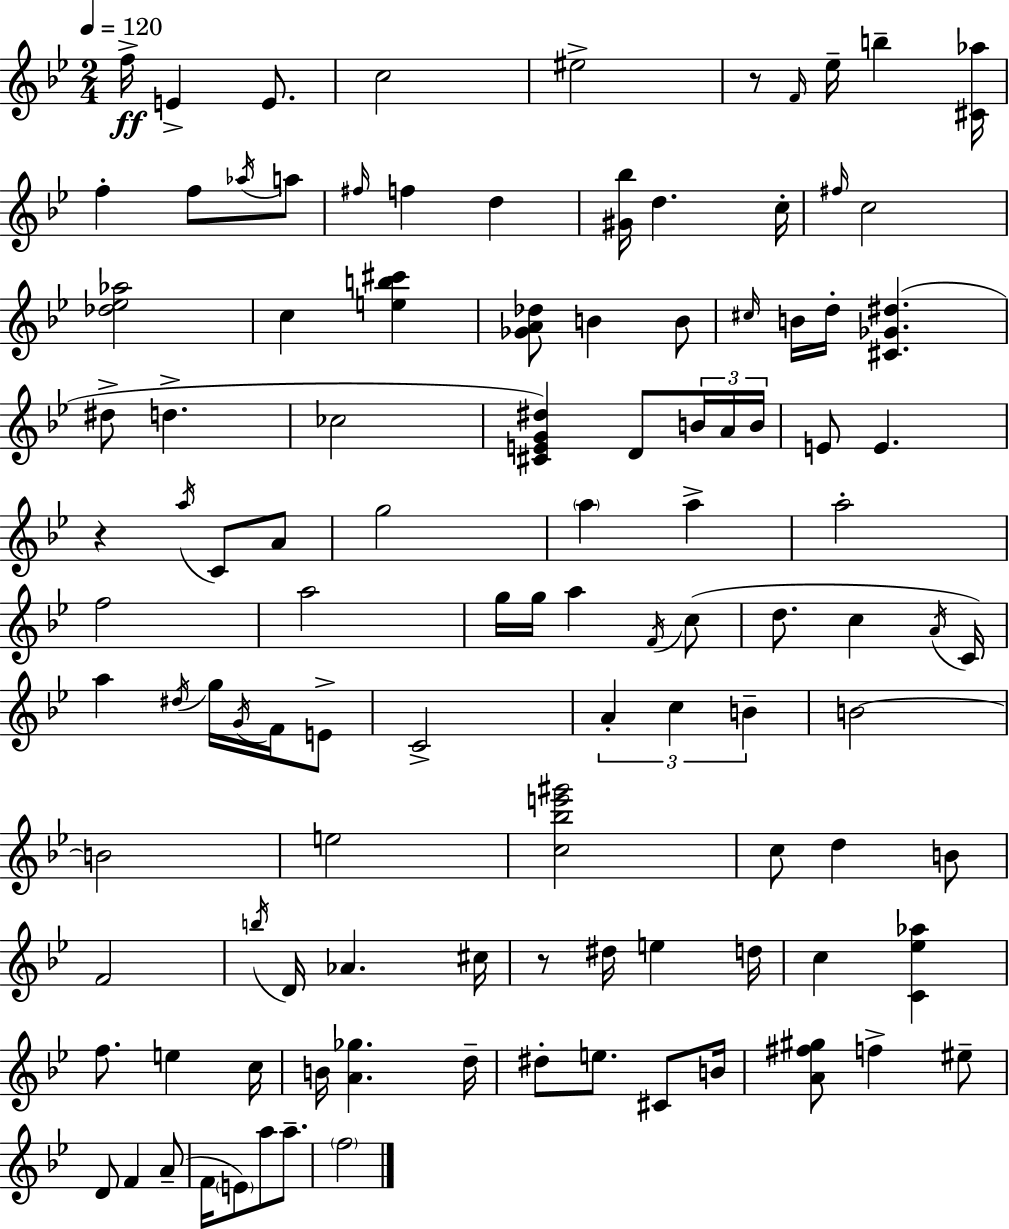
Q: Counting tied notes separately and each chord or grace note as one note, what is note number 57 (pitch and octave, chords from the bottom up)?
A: C5